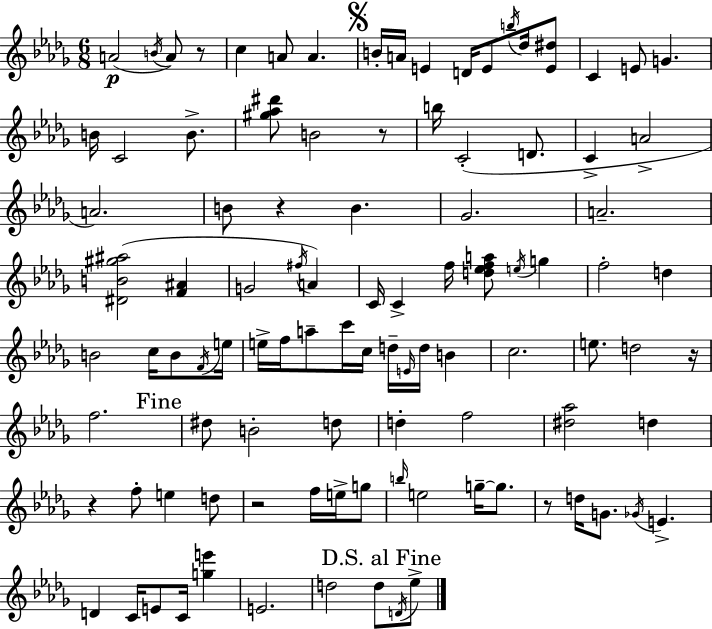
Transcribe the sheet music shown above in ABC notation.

X:1
T:
M:6/8
L:1/8
K:Bbm
(!p!=A4 {/=B/2} =A) z | c2 =A =A3 !segno!| .=B/2 =A/2 =E2 =D/2 =E {/=b/2} _d/2 [=E^d] | C2 =E =G3 |
=B/2 C4 !accent!=B3/2 | [^ga^d'] =B4 z | =b/2 (.C4 =D3/2 | !accent!C2 !accent!=A4 |
=A6) | =B z2 =B3 | G6 | !tenuto!=A6 |
([^D=B^g^a]4 [F^A]2 | =G4 {/^f/2} =A2) | C/2 !accent!C2 f/2 [=def=a] {/=e/2} =g2 | .f4 =d2 |
=B4 c/2 =B {/F/2} =e/2 | !accent!=e/2 f/2 !tenuto!=a c'/2 c/2 !tenuto!=d/2 {=E/2} =d/2 =B2 | c6 | =e3/2 =d4 z/2 |
f6 "^Fine"| ^d .=B4 =d | .=d2 f4 | [^da]4 =d2 |
z2 .f =e2 =d | z4 f/2 !accent!=e/2 =g | {=b/2} =e4 !tenuto!=g/2- =g3/2 | z =d/2 =G3/2 {/_G/2} !accent!=E3 |
=D2 C/2 =E C/2 [=g=e']2 | =E6 | =d4 =d {/=D/2} !accent!e "^D.S. al Fine"|]